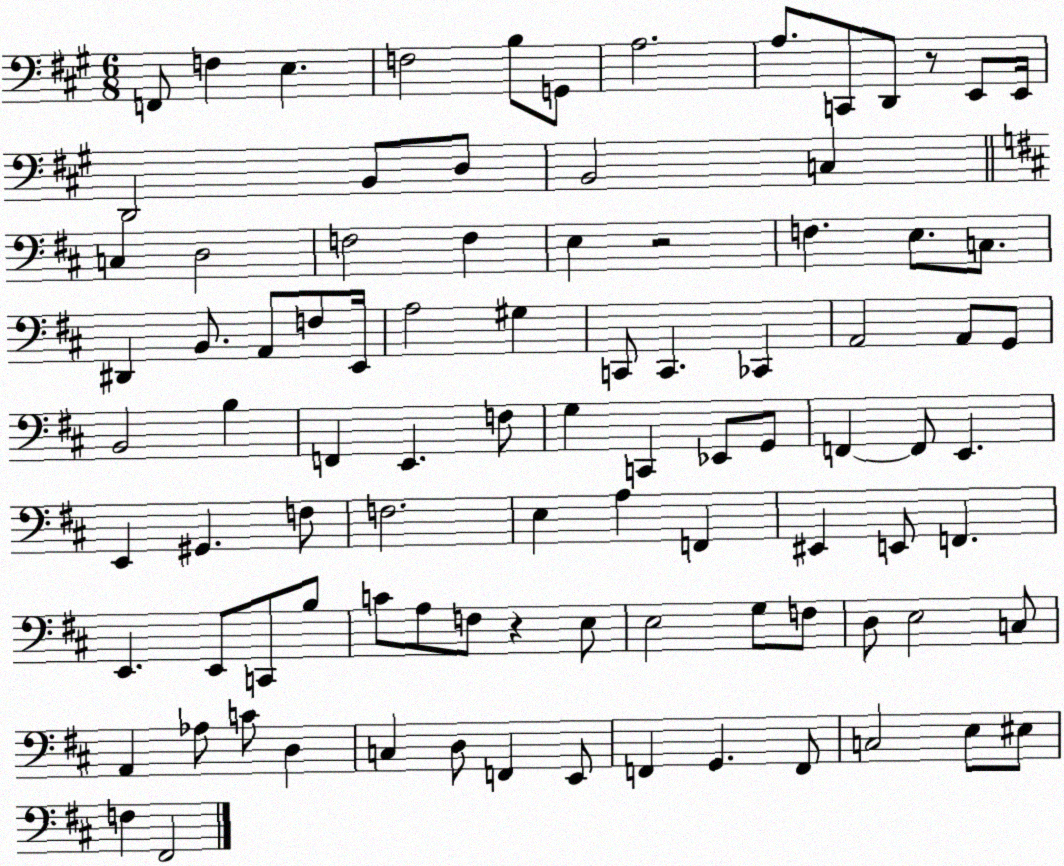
X:1
T:
M:6/8
L:1/8
K:A clef=bass
=F,, =F,2 E,3 | =F,4 B, =G,, | A,6 | A,3/2 =C,, D,, z E,, E,,/2 |
D,,4 B,, D, | B,,4 =C,2 ||
K:Bm clef=bass
=C,2 D,4 | =F,4 =F,2 | E,2 z4 | =F,3 E,3/2 =C,3/2 |
^D,,2 B,,3/2 A,, =F, E,,/2 | A,4 ^G,2 | =C,, =C,,3 _C,,2 | A,,4 A,, G,, |
B,,4 B,2 | =F,,2 E,,3 =F, | G,2 =C,,2 _E,, G,, | =F,,2- =F,, E,,3 |
E,,2 ^G,,3 =F, | =F,6 | E,2 A,2 =F,,2 | ^E,,2 =E,, =F,,3 |
E,,3 E,, =C,, B, | =C A, =F, z2 E, | E,4 G, =F, | D, E,4 =C, |
A,,2 _A, =C D,2 | =C,2 D, =F,,2 E,, | =F,,2 G,,3 =F,, | =C,4 E, ^E, |
=F,2 ^F,,4 |]